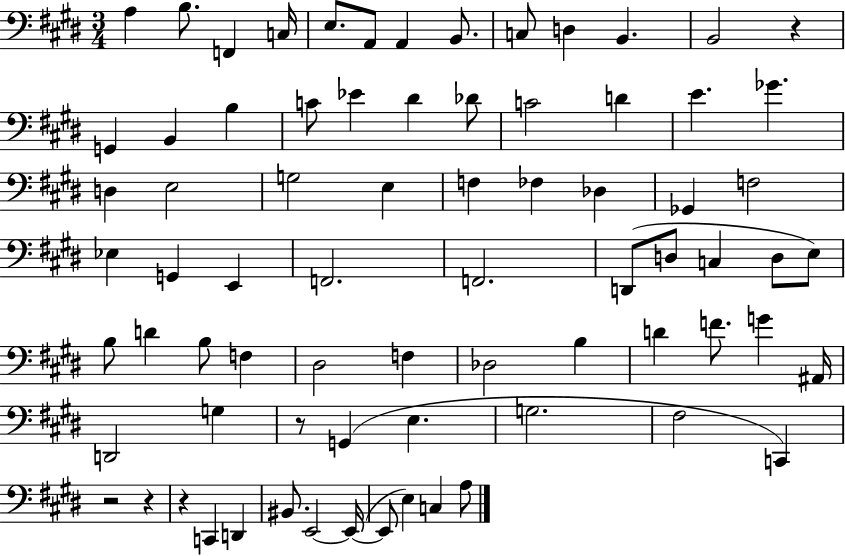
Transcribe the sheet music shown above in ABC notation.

X:1
T:
M:3/4
L:1/8
K:E clef=bass
A,2 B,3/2 =F,,2 =C,/2 | E,3/2 A,, A,,2 B,,3/2 | =C, =D,2 B,,3 | B,,4 z2 |
=G,,2 B,,2 B,2 | =C _E2 D2 _D | =C4 =D2 | E3 _G3 |
=D,2 E,4 | =G,4 E,2 | =F,2 _F,2 _D,2 | _G,,2 =F,4 |
_E,2 =G,,2 =E,,2 | =F,,6 | =F,,6 | (=D,, =D, =C,2 =D, E,) |
B, =D2 B, =F,2 | D,4 =F,2 | _D,4 B,2 | =D2 =F3/2 =G2 ^A,,/2 |
=D,,4 =G,2 | z (=G,,2 E,3 | =G,6 | F,4 =C,,2) |
z4 z2 | z2 =C,,2 =D,,2 | ^B,,3/2 E,,4- (E,,/2- | E,, E,2) =C,2 A, |]